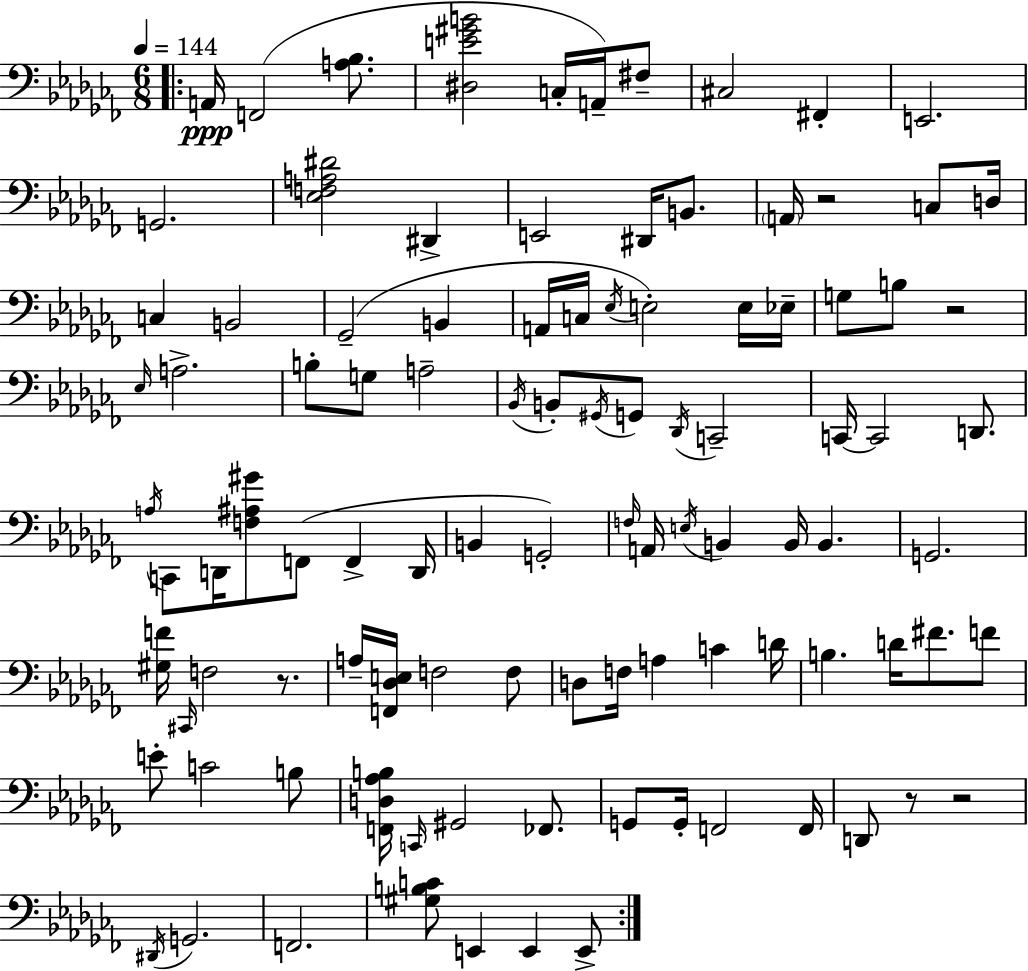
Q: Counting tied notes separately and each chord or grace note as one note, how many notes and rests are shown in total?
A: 101